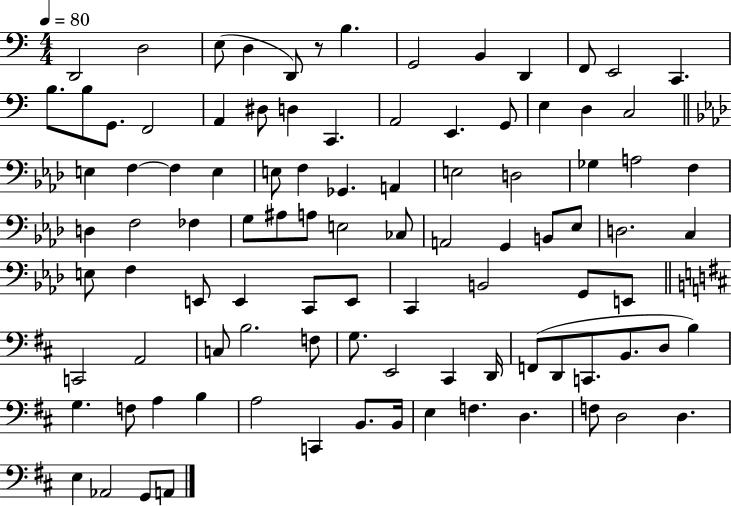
D2/h D3/h E3/e D3/q D2/e R/e B3/q. G2/h B2/q D2/q F2/e E2/h C2/q. B3/e. B3/e G2/e. F2/h A2/q D#3/e D3/q C2/q. A2/h E2/q. G2/e E3/q D3/q C3/h E3/q F3/q F3/q E3/q E3/e F3/q Gb2/q. A2/q E3/h D3/h Gb3/q A3/h F3/q D3/q F3/h Fb3/q G3/e A#3/e A3/e E3/h Cb3/e A2/h G2/q B2/e Eb3/e D3/h. C3/q E3/e F3/q E2/e E2/q C2/e E2/e C2/q B2/h G2/e E2/e C2/h A2/h C3/e B3/h. F3/e G3/e. E2/h C#2/q D2/s F2/e D2/e C2/e. B2/e. D3/e B3/q G3/q. F3/e A3/q B3/q A3/h C2/q B2/e. B2/s E3/q F3/q. D3/q. F3/e D3/h D3/q. E3/q Ab2/h G2/e A2/e